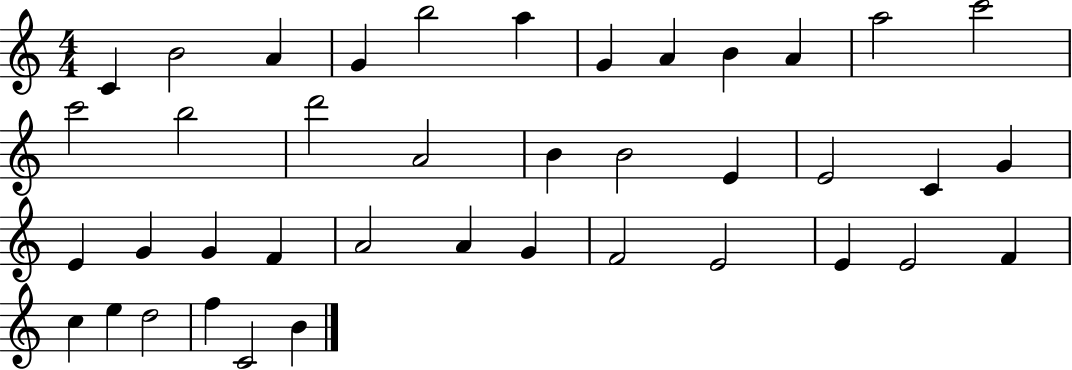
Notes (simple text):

C4/q B4/h A4/q G4/q B5/h A5/q G4/q A4/q B4/q A4/q A5/h C6/h C6/h B5/h D6/h A4/h B4/q B4/h E4/q E4/h C4/q G4/q E4/q G4/q G4/q F4/q A4/h A4/q G4/q F4/h E4/h E4/q E4/h F4/q C5/q E5/q D5/h F5/q C4/h B4/q